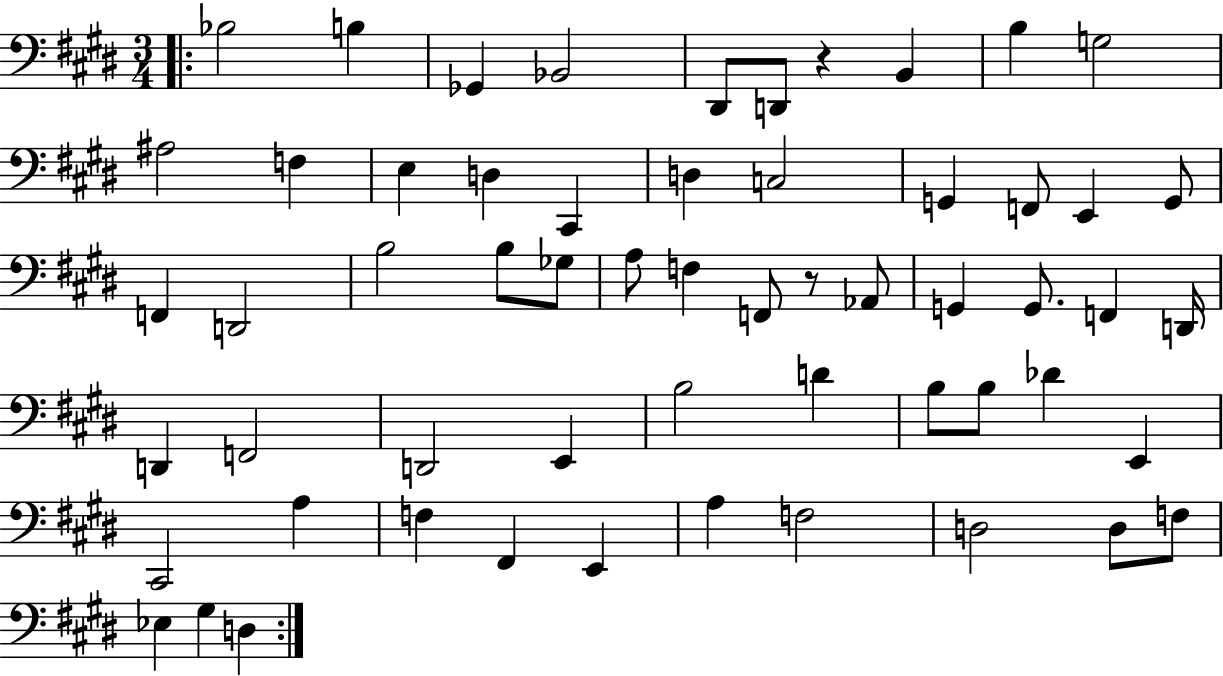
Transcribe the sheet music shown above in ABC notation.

X:1
T:
M:3/4
L:1/8
K:E clef=bass
|: _B,4 =B,2 | _G,,2 _B,,4 | D,, =D,, z2 B,,2 | B,2 =G,4 |
^A,4 =F,2 | E,2 =D,2 C,,2 | =D,2 =C,4 | =G,,2 =F,, E,,2 =G,, |
=F,,2 =D,,4 | B,4 B, _G, | A, =F,2 =F,, z _A,, | =G,,2 =G,,3/2 =F,,2 =D,,/2 |
=D,,2 =F,,4 | =D,,4 E,,2 | B,4 =D2 | B, B, _D2 E,,2 |
C,,4 A,2 | =F,2 ^F,,2 E,,2 | A,2 =F,4 | =D,4 =D, =F, |
_E,2 G,2 =D,2 :|